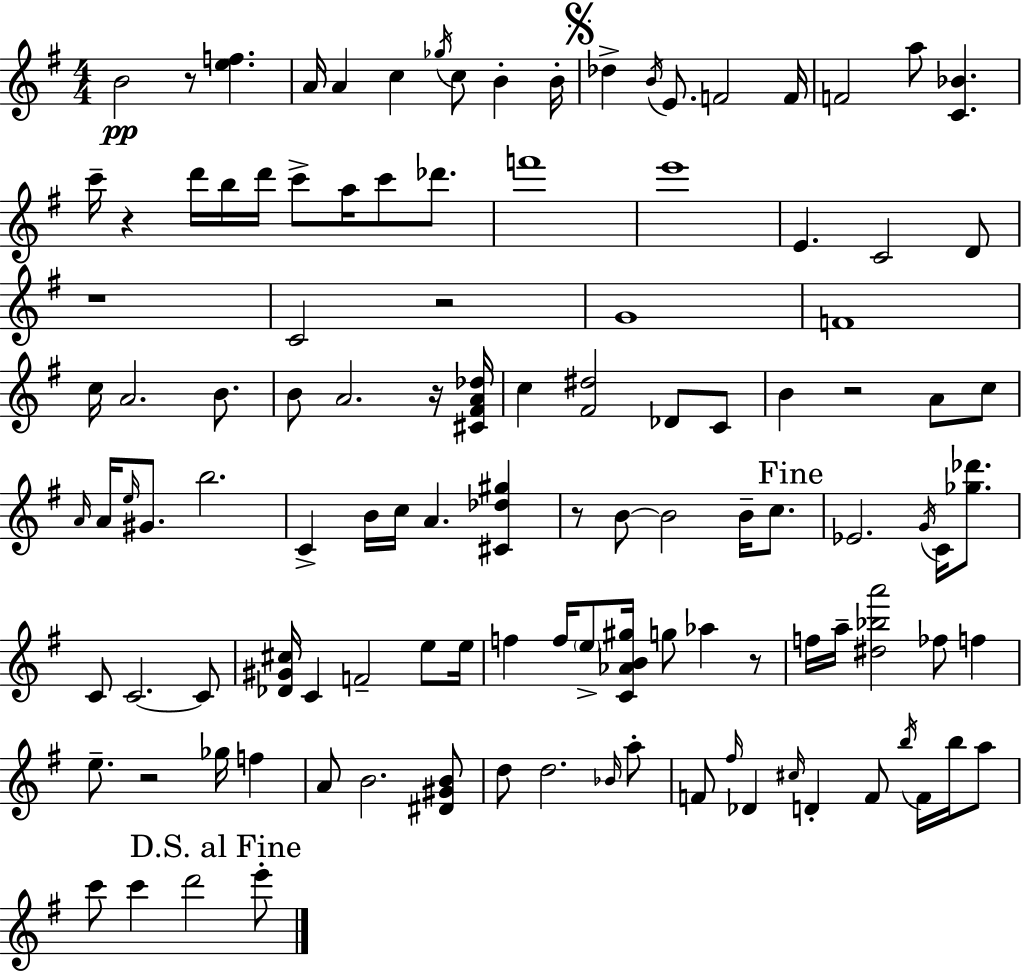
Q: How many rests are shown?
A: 9